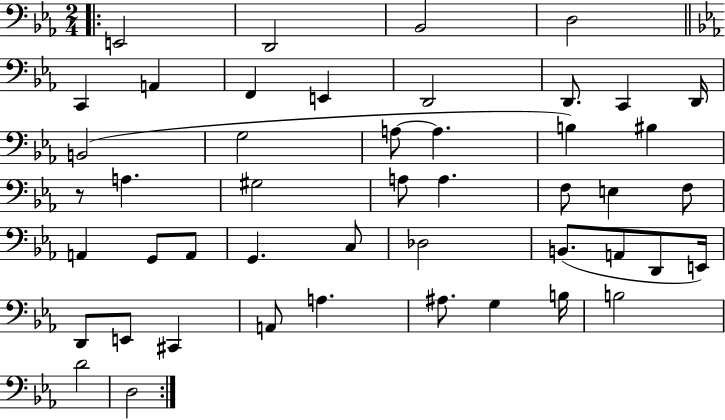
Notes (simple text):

E2/h D2/h Bb2/h D3/h C2/q A2/q F2/q E2/q D2/h D2/e. C2/q D2/s B2/h G3/h A3/e A3/q. B3/q B#3/q R/e A3/q. G#3/h A3/e A3/q. F3/e E3/q F3/e A2/q G2/e A2/e G2/q. C3/e Db3/h B2/e. A2/e D2/e E2/s D2/e E2/e C#2/q A2/e A3/q. A#3/e. G3/q B3/s B3/h D4/h D3/h